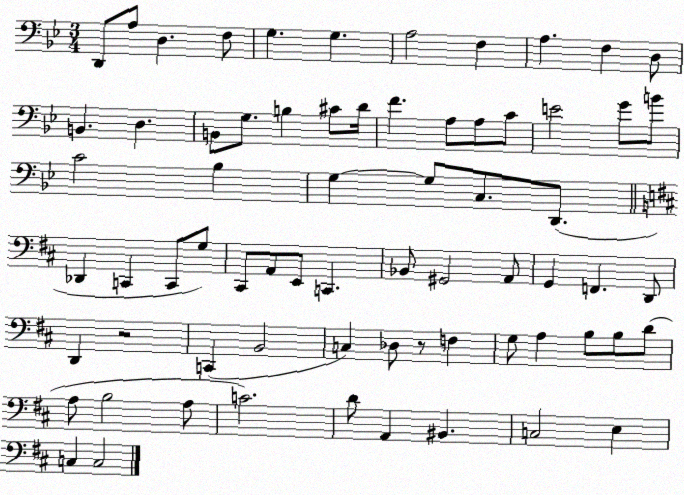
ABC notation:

X:1
T:
M:3/4
L:1/8
K:Bb clef=bass
D,, A, D,3 F, | G,3 G,3 | A,4 F,2 | A,3 F,2 D, |
=B,,3 D,3 | =B,, G,3/2 =B,2 ^C D/2 | F3 A, A, C | =E4 G =B |
C4 B,2 | G,2- G, C,3/2 (D,,3/2 ||
K:D clef=bass
_D,,2 =C,,2 =C,, G,) | C,, A,, E,, =C,,3 | _B,, ^G,,4 A,, | G,,2 =F,,3 D,, |
D,,2 z4 | (=C,,2 B,,4 | =C,2) _D, z =F,2 | G, A,2 B, B, (D |
A, B,4 A, | =C6) | D A,,2 ^B,,3 | =C,4 E,2 |
=C,2 =C,4 |]